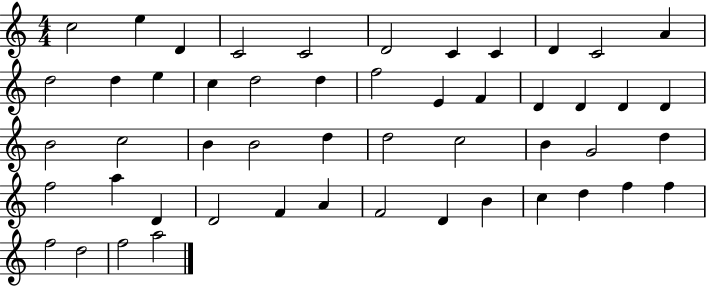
C5/h E5/q D4/q C4/h C4/h D4/h C4/q C4/q D4/q C4/h A4/q D5/h D5/q E5/q C5/q D5/h D5/q F5/h E4/q F4/q D4/q D4/q D4/q D4/q B4/h C5/h B4/q B4/h D5/q D5/h C5/h B4/q G4/h D5/q F5/h A5/q D4/q D4/h F4/q A4/q F4/h D4/q B4/q C5/q D5/q F5/q F5/q F5/h D5/h F5/h A5/h